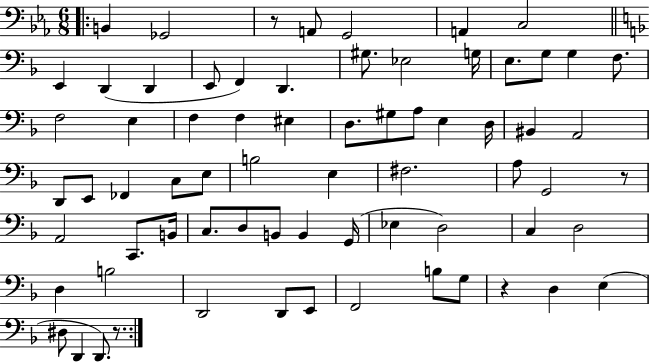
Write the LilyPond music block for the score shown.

{
  \clef bass
  \numericTimeSignature
  \time 6/8
  \key ees \major
  \repeat volta 2 { \bar ".|:" b,4 ges,2 | r8 a,8 g,2 | a,4 c2 | \bar "||" \break \key f \major e,4 d,4( d,4 | e,8 f,4) d,4. | gis8. ees2 g16 | e8. g8 g4 f8. | \break f2 e4 | f4 f4 eis4 | d8. gis8 a8 e4 d16 | bis,4 a,2 | \break d,8 e,8 fes,4 c8 e8 | b2 e4 | fis2. | a8 g,2 r8 | \break a,2 c,8. b,16 | c8. d8 b,8 b,4 g,16( | ees4 d2) | c4 d2 | \break d4 b2 | d,2 d,8 e,8 | f,2 b8 g8 | r4 d4 e4( | \break dis8 d,4 d,8.) r8. | }
}